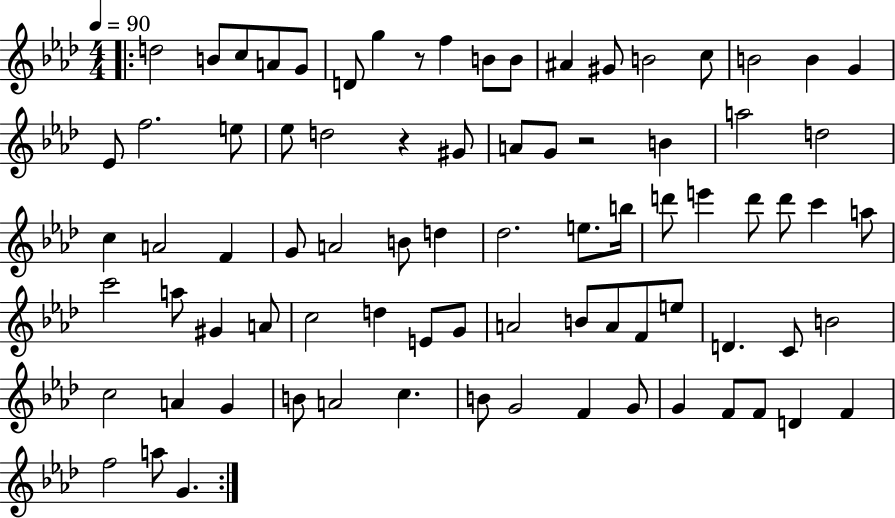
X:1
T:
M:4/4
L:1/8
Q:1/4=90
K:Ab
|: =d4 =B c =A G | =D g2 z f2 =B =B | ^A2 ^G =B4 c | =B4 =B2 G2 |
E f6 =e | e =d4 z2 ^G | =A G z4 =B2 | =a4 =d4 |
c2 =A4 F2 | G =A4 =B =d2 | d6 =e3/2 =b/2 | =d' =e'2 =d' =d' c'2 =a |
c'4 =a ^G2 =A | c4 =d2 =E G | =A4 =B =A F =e | =D3 C =B4 |
c4 =A2 G2 | =B =A4 c3 | =B G4 F2 G | G2 F F =D2 F2 |
f4 =a G3 :|